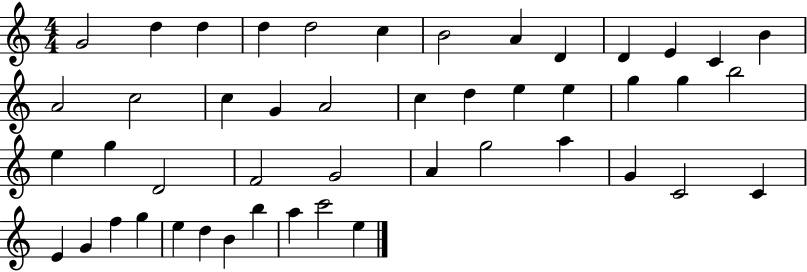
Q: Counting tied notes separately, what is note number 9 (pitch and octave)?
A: D4